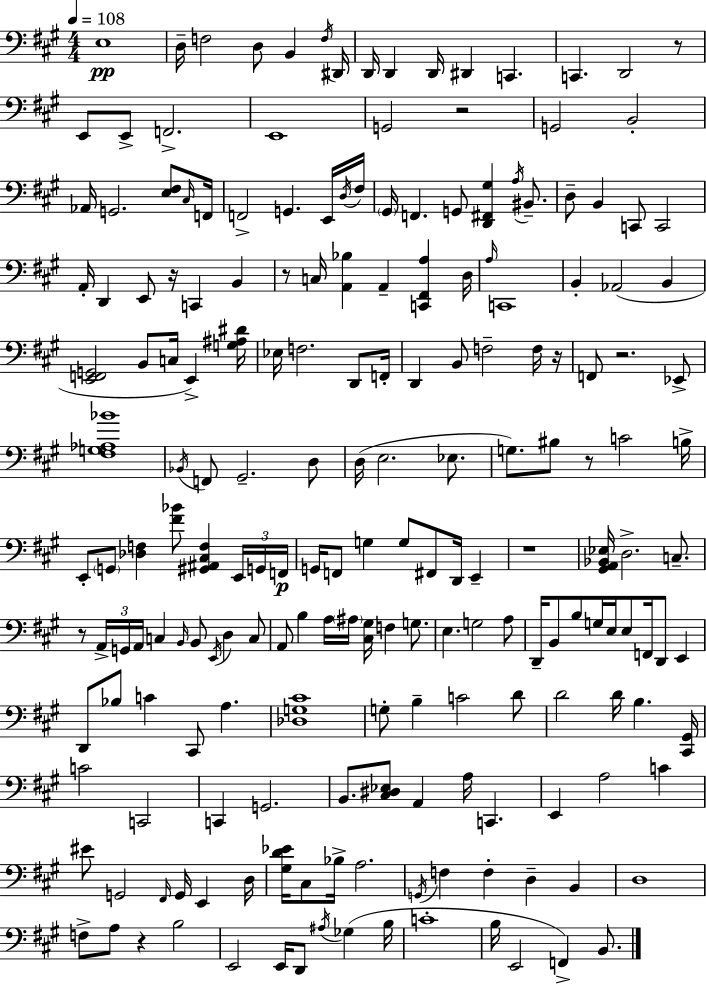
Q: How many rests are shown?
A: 10